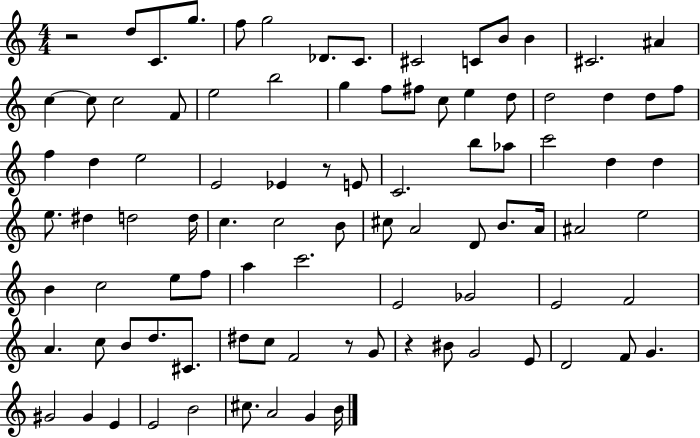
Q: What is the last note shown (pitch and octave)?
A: B4